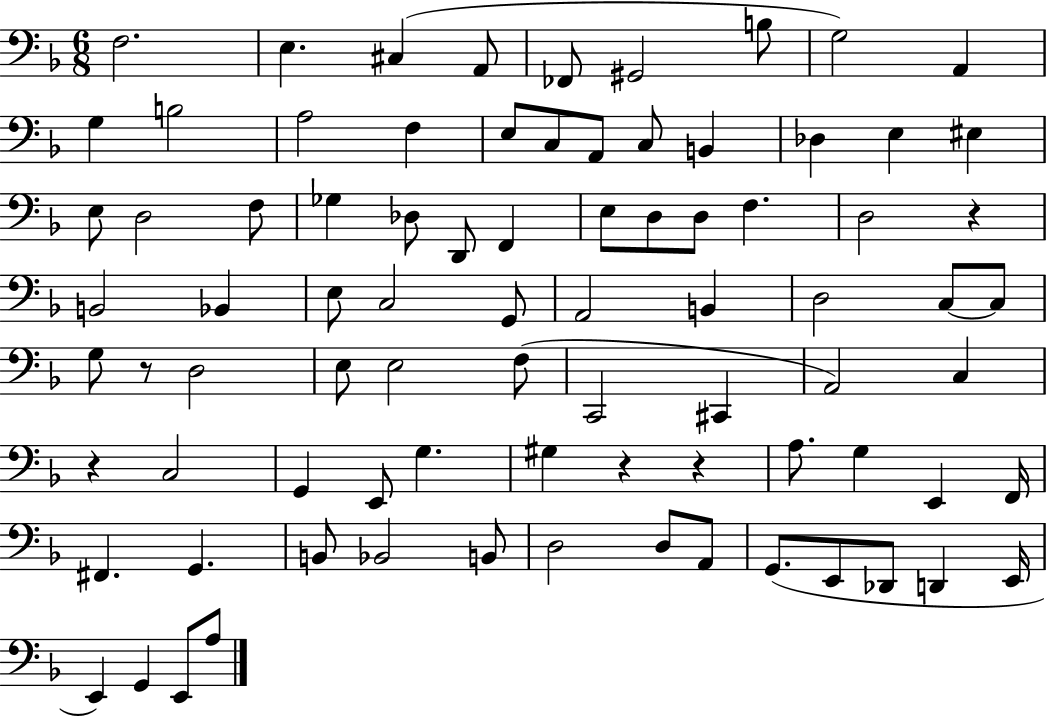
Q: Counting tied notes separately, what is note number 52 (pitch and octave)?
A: C3